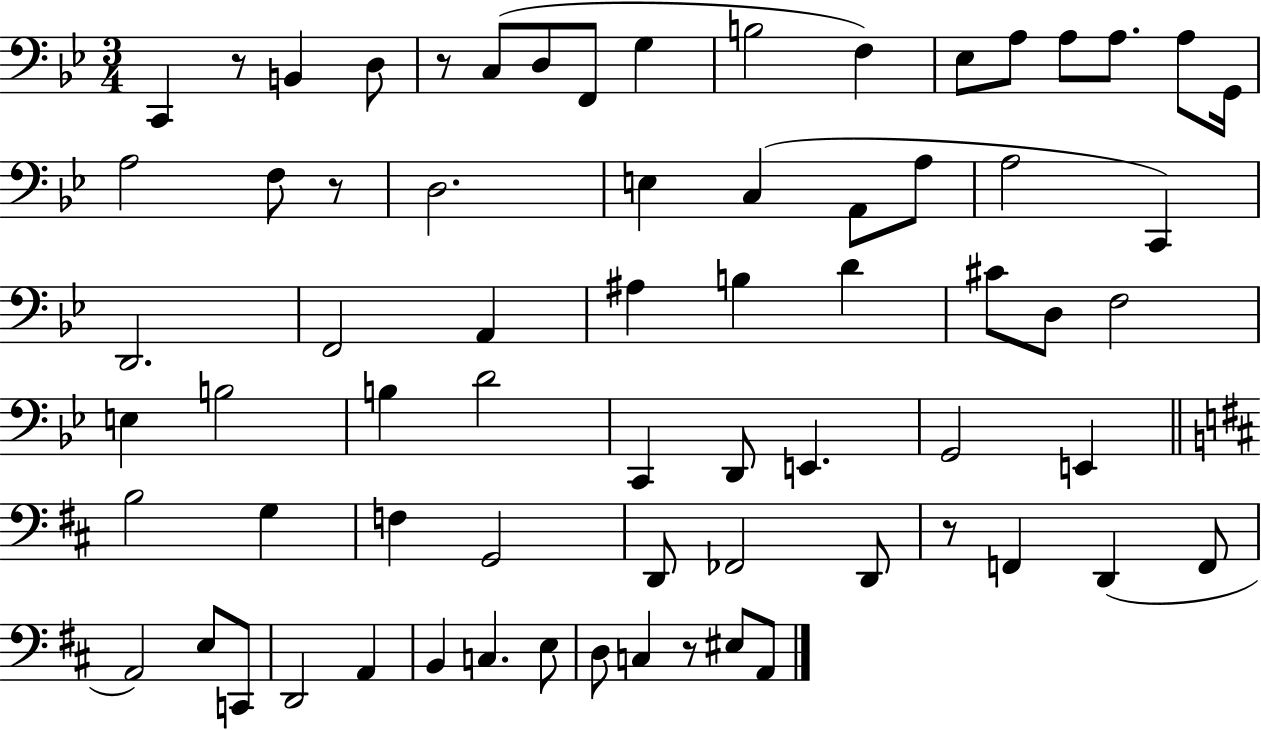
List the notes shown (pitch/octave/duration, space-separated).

C2/q R/e B2/q D3/e R/e C3/e D3/e F2/e G3/q B3/h F3/q Eb3/e A3/e A3/e A3/e. A3/e G2/s A3/h F3/e R/e D3/h. E3/q C3/q A2/e A3/e A3/h C2/q D2/h. F2/h A2/q A#3/q B3/q D4/q C#4/e D3/e F3/h E3/q B3/h B3/q D4/h C2/q D2/e E2/q. G2/h E2/q B3/h G3/q F3/q G2/h D2/e Fb2/h D2/e R/e F2/q D2/q F2/e A2/h E3/e C2/e D2/h A2/q B2/q C3/q. E3/e D3/e C3/q R/e E#3/e A2/e